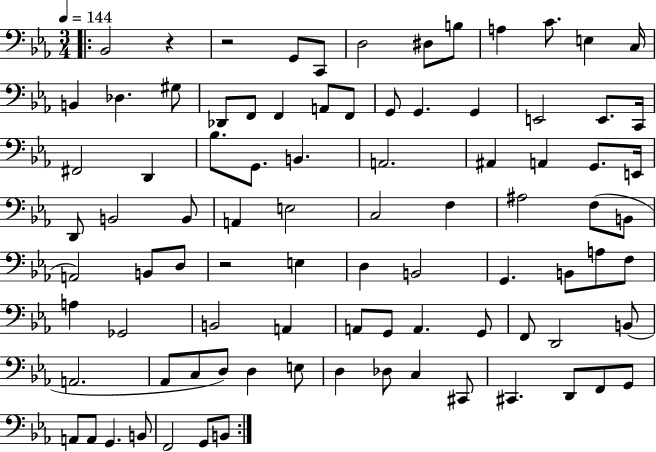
Bb2/h R/q R/h G2/e C2/e D3/h D#3/e B3/e A3/q C4/e. E3/q C3/s B2/q Db3/q. G#3/e Db2/e F2/e F2/q A2/e F2/e G2/e G2/q. G2/q E2/h E2/e. C2/s F#2/h D2/q Bb3/e. G2/e. B2/q. A2/h. A#2/q A2/q G2/e. E2/s D2/e B2/h B2/e A2/q E3/h C3/h F3/q A#3/h F3/e B2/e A2/h B2/e D3/e R/h E3/q D3/q B2/h G2/q. B2/e A3/e F3/e A3/q Gb2/h B2/h A2/q A2/e G2/e A2/q. G2/e F2/e D2/h B2/e A2/h. Ab2/e C3/e D3/e D3/q E3/e D3/q Db3/e C3/q C#2/e C#2/q. D2/e F2/e G2/e A2/e A2/e G2/q. B2/e F2/h G2/e B2/e